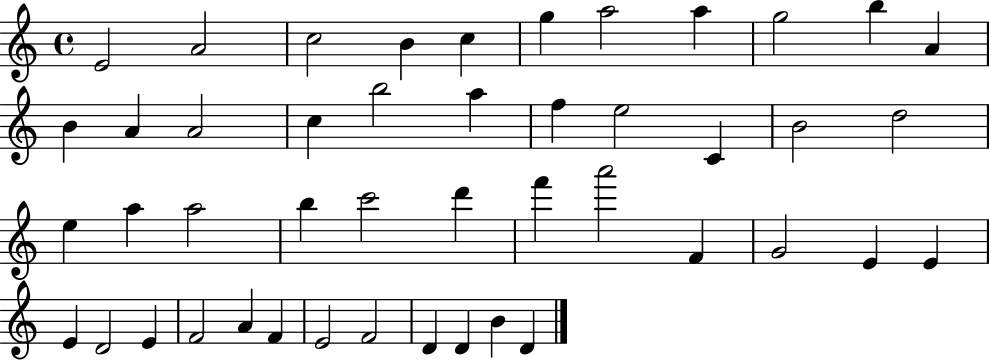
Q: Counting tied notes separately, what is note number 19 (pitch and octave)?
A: E5